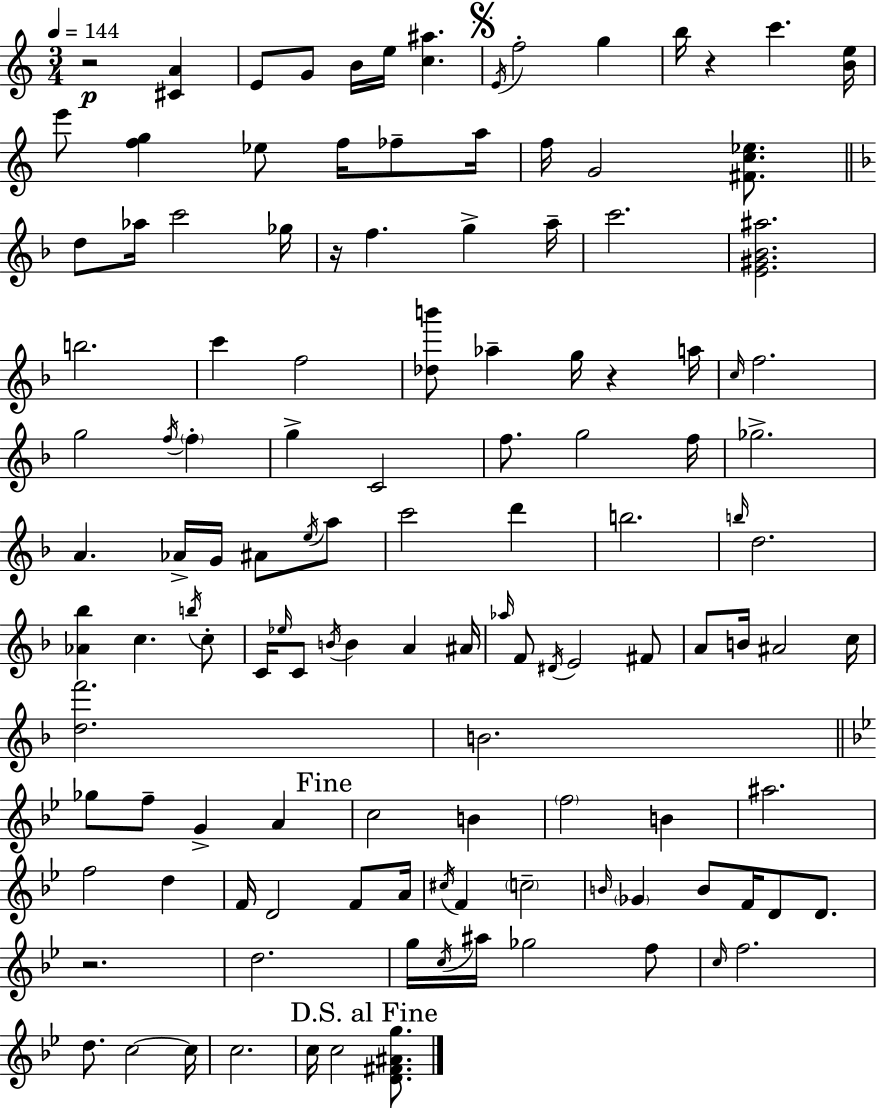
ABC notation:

X:1
T:
M:3/4
L:1/8
Q:1/4=144
K:C
!p!z4 [^CA]2 | E G B/2 e/2 [c^a]3 !segno!| {/E/2} .f4 g2 | b/2 z2 c'3 [Be]/2 |
e' [fg]2 _e f/2 !tenuto!_f a/2 | f/2 G4 [^Fc_e]3/2 ||
K:F
d _a/2 c'4 _g/2 | z/2 f3 !accent!g2 !tenuto!a/2 | c'6 | [E^GB^a]6 |
=b6 | c'2 f4 | [_d=b'] !tenuto!_a2 g/2 z2 =a/2 | {c/2} f6 |
g4 {/f/2} .f2 | !accent!g2 C4 | f3/2 g4 f/2 | !accent!_g6 |
A3 !accent!_A/2 G/2 ^A {/e/2} =a | c'4 d'2 | =b6 | {=b/2} d6 |
[_Ab]2 c3 {/=b/2} .c | C/2 {_e/2} C {/=B/2} =B2 A2 ^A/2 | {_a/2} F {/^D/2} E4 ^F | A =B/2 ^A4 c/2 |
[df']6 | =B6 ||
K:Bb
_g !tenuto!f !accent!=G2 A2 "^Fine"| c4 =B2 | f4 =B2 | ^a6 |
f4 d2 | F/2 D4 F A/2 | {/^c/2} F2 !tenuto!=c4 | {=B/2} _G2 =B F/2 D D3/2 |
z6 | d6 | g/2 {/c/2} ^a/2 _g4 f | {c/2} f6 |
d3/2 c4- c/2 | c6 | c/2 c4 [D^F^Ag]3/2 "^D.S. al Fine"|]